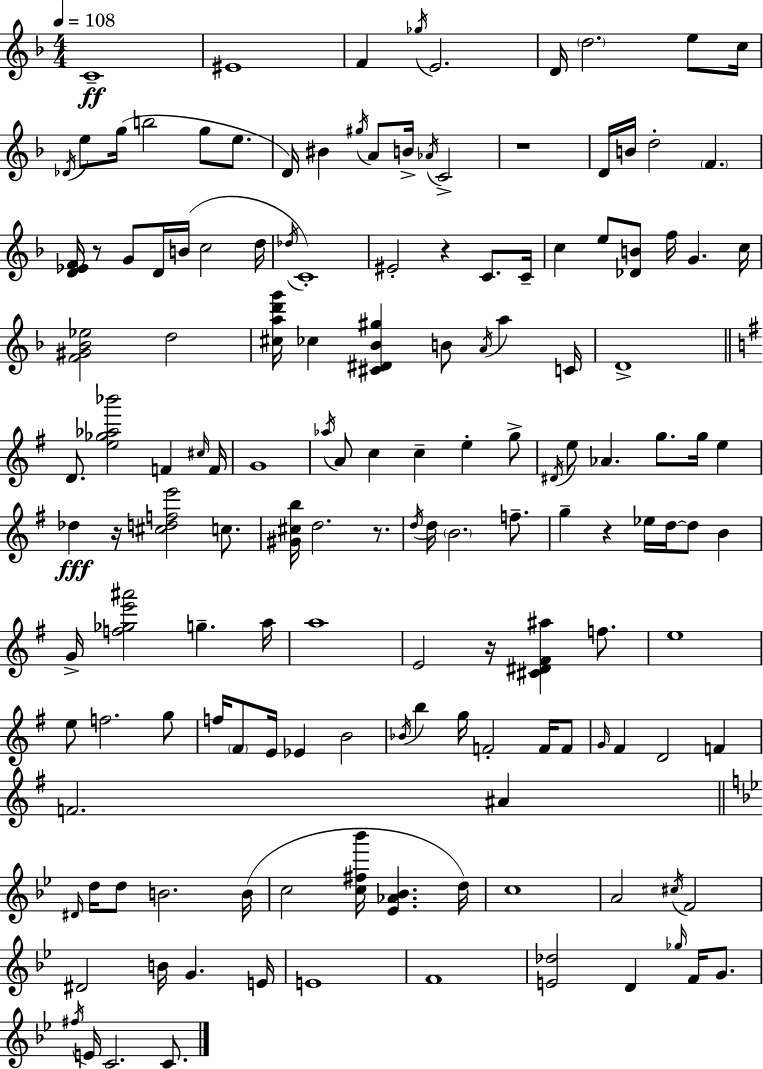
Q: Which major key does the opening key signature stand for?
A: F major